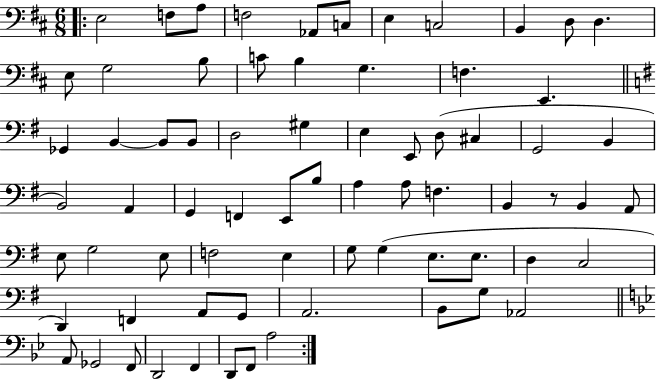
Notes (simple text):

E3/h F3/e A3/e F3/h Ab2/e C3/e E3/q C3/h B2/q D3/e D3/q. E3/e G3/h B3/e C4/e B3/q G3/q. F3/q. E2/q. Gb2/q B2/q B2/e B2/e D3/h G#3/q E3/q E2/e D3/e C#3/q G2/h B2/q B2/h A2/q G2/q F2/q E2/e B3/e A3/q A3/e F3/q. B2/q R/e B2/q A2/e E3/e G3/h E3/e F3/h E3/q G3/e G3/q E3/e. E3/e. D3/q C3/h D2/q F2/q A2/e G2/e A2/h. B2/e G3/e Ab2/h A2/e Gb2/h F2/e D2/h F2/q D2/e F2/e A3/h